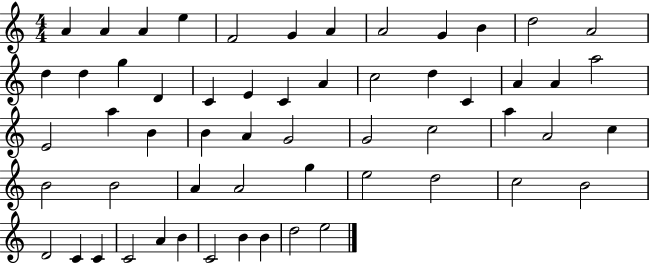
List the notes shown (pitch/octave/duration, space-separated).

A4/q A4/q A4/q E5/q F4/h G4/q A4/q A4/h G4/q B4/q D5/h A4/h D5/q D5/q G5/q D4/q C4/q E4/q C4/q A4/q C5/h D5/q C4/q A4/q A4/q A5/h E4/h A5/q B4/q B4/q A4/q G4/h G4/h C5/h A5/q A4/h C5/q B4/h B4/h A4/q A4/h G5/q E5/h D5/h C5/h B4/h D4/h C4/q C4/q C4/h A4/q B4/q C4/h B4/q B4/q D5/h E5/h